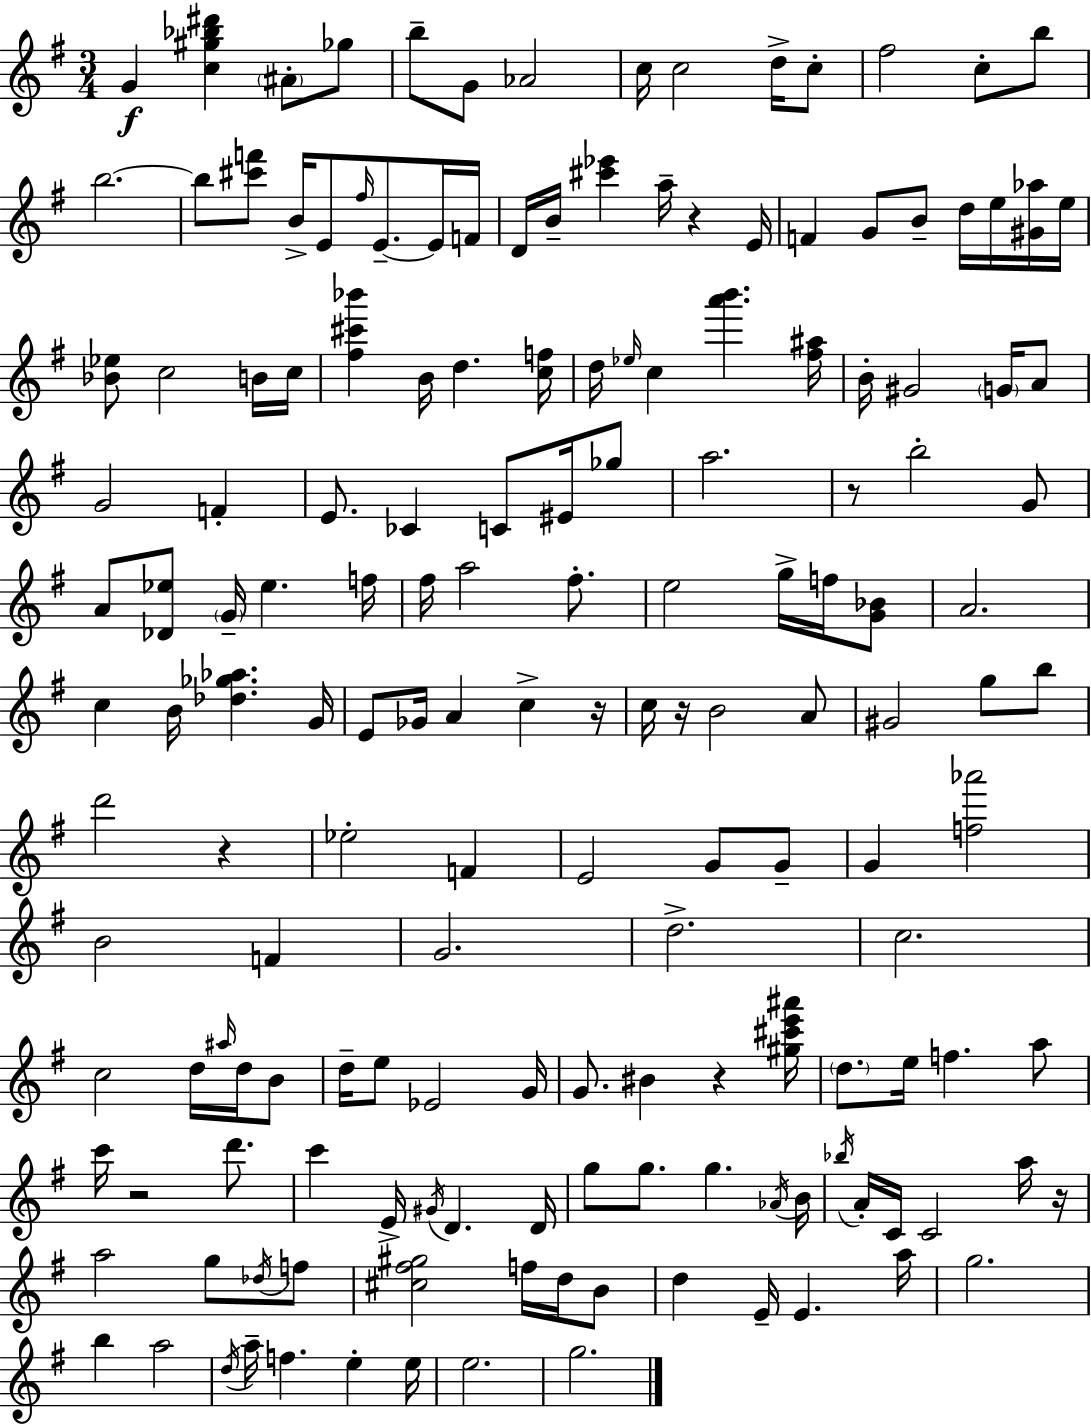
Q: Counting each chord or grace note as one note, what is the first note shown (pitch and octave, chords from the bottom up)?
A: G4